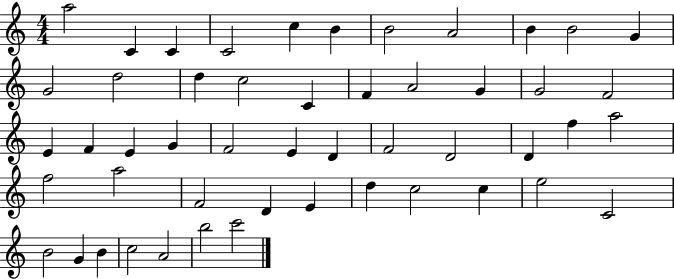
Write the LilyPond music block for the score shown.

{
  \clef treble
  \numericTimeSignature
  \time 4/4
  \key c \major
  a''2 c'4 c'4 | c'2 c''4 b'4 | b'2 a'2 | b'4 b'2 g'4 | \break g'2 d''2 | d''4 c''2 c'4 | f'4 a'2 g'4 | g'2 f'2 | \break e'4 f'4 e'4 g'4 | f'2 e'4 d'4 | f'2 d'2 | d'4 f''4 a''2 | \break f''2 a''2 | f'2 d'4 e'4 | d''4 c''2 c''4 | e''2 c'2 | \break b'2 g'4 b'4 | c''2 a'2 | b''2 c'''2 | \bar "|."
}